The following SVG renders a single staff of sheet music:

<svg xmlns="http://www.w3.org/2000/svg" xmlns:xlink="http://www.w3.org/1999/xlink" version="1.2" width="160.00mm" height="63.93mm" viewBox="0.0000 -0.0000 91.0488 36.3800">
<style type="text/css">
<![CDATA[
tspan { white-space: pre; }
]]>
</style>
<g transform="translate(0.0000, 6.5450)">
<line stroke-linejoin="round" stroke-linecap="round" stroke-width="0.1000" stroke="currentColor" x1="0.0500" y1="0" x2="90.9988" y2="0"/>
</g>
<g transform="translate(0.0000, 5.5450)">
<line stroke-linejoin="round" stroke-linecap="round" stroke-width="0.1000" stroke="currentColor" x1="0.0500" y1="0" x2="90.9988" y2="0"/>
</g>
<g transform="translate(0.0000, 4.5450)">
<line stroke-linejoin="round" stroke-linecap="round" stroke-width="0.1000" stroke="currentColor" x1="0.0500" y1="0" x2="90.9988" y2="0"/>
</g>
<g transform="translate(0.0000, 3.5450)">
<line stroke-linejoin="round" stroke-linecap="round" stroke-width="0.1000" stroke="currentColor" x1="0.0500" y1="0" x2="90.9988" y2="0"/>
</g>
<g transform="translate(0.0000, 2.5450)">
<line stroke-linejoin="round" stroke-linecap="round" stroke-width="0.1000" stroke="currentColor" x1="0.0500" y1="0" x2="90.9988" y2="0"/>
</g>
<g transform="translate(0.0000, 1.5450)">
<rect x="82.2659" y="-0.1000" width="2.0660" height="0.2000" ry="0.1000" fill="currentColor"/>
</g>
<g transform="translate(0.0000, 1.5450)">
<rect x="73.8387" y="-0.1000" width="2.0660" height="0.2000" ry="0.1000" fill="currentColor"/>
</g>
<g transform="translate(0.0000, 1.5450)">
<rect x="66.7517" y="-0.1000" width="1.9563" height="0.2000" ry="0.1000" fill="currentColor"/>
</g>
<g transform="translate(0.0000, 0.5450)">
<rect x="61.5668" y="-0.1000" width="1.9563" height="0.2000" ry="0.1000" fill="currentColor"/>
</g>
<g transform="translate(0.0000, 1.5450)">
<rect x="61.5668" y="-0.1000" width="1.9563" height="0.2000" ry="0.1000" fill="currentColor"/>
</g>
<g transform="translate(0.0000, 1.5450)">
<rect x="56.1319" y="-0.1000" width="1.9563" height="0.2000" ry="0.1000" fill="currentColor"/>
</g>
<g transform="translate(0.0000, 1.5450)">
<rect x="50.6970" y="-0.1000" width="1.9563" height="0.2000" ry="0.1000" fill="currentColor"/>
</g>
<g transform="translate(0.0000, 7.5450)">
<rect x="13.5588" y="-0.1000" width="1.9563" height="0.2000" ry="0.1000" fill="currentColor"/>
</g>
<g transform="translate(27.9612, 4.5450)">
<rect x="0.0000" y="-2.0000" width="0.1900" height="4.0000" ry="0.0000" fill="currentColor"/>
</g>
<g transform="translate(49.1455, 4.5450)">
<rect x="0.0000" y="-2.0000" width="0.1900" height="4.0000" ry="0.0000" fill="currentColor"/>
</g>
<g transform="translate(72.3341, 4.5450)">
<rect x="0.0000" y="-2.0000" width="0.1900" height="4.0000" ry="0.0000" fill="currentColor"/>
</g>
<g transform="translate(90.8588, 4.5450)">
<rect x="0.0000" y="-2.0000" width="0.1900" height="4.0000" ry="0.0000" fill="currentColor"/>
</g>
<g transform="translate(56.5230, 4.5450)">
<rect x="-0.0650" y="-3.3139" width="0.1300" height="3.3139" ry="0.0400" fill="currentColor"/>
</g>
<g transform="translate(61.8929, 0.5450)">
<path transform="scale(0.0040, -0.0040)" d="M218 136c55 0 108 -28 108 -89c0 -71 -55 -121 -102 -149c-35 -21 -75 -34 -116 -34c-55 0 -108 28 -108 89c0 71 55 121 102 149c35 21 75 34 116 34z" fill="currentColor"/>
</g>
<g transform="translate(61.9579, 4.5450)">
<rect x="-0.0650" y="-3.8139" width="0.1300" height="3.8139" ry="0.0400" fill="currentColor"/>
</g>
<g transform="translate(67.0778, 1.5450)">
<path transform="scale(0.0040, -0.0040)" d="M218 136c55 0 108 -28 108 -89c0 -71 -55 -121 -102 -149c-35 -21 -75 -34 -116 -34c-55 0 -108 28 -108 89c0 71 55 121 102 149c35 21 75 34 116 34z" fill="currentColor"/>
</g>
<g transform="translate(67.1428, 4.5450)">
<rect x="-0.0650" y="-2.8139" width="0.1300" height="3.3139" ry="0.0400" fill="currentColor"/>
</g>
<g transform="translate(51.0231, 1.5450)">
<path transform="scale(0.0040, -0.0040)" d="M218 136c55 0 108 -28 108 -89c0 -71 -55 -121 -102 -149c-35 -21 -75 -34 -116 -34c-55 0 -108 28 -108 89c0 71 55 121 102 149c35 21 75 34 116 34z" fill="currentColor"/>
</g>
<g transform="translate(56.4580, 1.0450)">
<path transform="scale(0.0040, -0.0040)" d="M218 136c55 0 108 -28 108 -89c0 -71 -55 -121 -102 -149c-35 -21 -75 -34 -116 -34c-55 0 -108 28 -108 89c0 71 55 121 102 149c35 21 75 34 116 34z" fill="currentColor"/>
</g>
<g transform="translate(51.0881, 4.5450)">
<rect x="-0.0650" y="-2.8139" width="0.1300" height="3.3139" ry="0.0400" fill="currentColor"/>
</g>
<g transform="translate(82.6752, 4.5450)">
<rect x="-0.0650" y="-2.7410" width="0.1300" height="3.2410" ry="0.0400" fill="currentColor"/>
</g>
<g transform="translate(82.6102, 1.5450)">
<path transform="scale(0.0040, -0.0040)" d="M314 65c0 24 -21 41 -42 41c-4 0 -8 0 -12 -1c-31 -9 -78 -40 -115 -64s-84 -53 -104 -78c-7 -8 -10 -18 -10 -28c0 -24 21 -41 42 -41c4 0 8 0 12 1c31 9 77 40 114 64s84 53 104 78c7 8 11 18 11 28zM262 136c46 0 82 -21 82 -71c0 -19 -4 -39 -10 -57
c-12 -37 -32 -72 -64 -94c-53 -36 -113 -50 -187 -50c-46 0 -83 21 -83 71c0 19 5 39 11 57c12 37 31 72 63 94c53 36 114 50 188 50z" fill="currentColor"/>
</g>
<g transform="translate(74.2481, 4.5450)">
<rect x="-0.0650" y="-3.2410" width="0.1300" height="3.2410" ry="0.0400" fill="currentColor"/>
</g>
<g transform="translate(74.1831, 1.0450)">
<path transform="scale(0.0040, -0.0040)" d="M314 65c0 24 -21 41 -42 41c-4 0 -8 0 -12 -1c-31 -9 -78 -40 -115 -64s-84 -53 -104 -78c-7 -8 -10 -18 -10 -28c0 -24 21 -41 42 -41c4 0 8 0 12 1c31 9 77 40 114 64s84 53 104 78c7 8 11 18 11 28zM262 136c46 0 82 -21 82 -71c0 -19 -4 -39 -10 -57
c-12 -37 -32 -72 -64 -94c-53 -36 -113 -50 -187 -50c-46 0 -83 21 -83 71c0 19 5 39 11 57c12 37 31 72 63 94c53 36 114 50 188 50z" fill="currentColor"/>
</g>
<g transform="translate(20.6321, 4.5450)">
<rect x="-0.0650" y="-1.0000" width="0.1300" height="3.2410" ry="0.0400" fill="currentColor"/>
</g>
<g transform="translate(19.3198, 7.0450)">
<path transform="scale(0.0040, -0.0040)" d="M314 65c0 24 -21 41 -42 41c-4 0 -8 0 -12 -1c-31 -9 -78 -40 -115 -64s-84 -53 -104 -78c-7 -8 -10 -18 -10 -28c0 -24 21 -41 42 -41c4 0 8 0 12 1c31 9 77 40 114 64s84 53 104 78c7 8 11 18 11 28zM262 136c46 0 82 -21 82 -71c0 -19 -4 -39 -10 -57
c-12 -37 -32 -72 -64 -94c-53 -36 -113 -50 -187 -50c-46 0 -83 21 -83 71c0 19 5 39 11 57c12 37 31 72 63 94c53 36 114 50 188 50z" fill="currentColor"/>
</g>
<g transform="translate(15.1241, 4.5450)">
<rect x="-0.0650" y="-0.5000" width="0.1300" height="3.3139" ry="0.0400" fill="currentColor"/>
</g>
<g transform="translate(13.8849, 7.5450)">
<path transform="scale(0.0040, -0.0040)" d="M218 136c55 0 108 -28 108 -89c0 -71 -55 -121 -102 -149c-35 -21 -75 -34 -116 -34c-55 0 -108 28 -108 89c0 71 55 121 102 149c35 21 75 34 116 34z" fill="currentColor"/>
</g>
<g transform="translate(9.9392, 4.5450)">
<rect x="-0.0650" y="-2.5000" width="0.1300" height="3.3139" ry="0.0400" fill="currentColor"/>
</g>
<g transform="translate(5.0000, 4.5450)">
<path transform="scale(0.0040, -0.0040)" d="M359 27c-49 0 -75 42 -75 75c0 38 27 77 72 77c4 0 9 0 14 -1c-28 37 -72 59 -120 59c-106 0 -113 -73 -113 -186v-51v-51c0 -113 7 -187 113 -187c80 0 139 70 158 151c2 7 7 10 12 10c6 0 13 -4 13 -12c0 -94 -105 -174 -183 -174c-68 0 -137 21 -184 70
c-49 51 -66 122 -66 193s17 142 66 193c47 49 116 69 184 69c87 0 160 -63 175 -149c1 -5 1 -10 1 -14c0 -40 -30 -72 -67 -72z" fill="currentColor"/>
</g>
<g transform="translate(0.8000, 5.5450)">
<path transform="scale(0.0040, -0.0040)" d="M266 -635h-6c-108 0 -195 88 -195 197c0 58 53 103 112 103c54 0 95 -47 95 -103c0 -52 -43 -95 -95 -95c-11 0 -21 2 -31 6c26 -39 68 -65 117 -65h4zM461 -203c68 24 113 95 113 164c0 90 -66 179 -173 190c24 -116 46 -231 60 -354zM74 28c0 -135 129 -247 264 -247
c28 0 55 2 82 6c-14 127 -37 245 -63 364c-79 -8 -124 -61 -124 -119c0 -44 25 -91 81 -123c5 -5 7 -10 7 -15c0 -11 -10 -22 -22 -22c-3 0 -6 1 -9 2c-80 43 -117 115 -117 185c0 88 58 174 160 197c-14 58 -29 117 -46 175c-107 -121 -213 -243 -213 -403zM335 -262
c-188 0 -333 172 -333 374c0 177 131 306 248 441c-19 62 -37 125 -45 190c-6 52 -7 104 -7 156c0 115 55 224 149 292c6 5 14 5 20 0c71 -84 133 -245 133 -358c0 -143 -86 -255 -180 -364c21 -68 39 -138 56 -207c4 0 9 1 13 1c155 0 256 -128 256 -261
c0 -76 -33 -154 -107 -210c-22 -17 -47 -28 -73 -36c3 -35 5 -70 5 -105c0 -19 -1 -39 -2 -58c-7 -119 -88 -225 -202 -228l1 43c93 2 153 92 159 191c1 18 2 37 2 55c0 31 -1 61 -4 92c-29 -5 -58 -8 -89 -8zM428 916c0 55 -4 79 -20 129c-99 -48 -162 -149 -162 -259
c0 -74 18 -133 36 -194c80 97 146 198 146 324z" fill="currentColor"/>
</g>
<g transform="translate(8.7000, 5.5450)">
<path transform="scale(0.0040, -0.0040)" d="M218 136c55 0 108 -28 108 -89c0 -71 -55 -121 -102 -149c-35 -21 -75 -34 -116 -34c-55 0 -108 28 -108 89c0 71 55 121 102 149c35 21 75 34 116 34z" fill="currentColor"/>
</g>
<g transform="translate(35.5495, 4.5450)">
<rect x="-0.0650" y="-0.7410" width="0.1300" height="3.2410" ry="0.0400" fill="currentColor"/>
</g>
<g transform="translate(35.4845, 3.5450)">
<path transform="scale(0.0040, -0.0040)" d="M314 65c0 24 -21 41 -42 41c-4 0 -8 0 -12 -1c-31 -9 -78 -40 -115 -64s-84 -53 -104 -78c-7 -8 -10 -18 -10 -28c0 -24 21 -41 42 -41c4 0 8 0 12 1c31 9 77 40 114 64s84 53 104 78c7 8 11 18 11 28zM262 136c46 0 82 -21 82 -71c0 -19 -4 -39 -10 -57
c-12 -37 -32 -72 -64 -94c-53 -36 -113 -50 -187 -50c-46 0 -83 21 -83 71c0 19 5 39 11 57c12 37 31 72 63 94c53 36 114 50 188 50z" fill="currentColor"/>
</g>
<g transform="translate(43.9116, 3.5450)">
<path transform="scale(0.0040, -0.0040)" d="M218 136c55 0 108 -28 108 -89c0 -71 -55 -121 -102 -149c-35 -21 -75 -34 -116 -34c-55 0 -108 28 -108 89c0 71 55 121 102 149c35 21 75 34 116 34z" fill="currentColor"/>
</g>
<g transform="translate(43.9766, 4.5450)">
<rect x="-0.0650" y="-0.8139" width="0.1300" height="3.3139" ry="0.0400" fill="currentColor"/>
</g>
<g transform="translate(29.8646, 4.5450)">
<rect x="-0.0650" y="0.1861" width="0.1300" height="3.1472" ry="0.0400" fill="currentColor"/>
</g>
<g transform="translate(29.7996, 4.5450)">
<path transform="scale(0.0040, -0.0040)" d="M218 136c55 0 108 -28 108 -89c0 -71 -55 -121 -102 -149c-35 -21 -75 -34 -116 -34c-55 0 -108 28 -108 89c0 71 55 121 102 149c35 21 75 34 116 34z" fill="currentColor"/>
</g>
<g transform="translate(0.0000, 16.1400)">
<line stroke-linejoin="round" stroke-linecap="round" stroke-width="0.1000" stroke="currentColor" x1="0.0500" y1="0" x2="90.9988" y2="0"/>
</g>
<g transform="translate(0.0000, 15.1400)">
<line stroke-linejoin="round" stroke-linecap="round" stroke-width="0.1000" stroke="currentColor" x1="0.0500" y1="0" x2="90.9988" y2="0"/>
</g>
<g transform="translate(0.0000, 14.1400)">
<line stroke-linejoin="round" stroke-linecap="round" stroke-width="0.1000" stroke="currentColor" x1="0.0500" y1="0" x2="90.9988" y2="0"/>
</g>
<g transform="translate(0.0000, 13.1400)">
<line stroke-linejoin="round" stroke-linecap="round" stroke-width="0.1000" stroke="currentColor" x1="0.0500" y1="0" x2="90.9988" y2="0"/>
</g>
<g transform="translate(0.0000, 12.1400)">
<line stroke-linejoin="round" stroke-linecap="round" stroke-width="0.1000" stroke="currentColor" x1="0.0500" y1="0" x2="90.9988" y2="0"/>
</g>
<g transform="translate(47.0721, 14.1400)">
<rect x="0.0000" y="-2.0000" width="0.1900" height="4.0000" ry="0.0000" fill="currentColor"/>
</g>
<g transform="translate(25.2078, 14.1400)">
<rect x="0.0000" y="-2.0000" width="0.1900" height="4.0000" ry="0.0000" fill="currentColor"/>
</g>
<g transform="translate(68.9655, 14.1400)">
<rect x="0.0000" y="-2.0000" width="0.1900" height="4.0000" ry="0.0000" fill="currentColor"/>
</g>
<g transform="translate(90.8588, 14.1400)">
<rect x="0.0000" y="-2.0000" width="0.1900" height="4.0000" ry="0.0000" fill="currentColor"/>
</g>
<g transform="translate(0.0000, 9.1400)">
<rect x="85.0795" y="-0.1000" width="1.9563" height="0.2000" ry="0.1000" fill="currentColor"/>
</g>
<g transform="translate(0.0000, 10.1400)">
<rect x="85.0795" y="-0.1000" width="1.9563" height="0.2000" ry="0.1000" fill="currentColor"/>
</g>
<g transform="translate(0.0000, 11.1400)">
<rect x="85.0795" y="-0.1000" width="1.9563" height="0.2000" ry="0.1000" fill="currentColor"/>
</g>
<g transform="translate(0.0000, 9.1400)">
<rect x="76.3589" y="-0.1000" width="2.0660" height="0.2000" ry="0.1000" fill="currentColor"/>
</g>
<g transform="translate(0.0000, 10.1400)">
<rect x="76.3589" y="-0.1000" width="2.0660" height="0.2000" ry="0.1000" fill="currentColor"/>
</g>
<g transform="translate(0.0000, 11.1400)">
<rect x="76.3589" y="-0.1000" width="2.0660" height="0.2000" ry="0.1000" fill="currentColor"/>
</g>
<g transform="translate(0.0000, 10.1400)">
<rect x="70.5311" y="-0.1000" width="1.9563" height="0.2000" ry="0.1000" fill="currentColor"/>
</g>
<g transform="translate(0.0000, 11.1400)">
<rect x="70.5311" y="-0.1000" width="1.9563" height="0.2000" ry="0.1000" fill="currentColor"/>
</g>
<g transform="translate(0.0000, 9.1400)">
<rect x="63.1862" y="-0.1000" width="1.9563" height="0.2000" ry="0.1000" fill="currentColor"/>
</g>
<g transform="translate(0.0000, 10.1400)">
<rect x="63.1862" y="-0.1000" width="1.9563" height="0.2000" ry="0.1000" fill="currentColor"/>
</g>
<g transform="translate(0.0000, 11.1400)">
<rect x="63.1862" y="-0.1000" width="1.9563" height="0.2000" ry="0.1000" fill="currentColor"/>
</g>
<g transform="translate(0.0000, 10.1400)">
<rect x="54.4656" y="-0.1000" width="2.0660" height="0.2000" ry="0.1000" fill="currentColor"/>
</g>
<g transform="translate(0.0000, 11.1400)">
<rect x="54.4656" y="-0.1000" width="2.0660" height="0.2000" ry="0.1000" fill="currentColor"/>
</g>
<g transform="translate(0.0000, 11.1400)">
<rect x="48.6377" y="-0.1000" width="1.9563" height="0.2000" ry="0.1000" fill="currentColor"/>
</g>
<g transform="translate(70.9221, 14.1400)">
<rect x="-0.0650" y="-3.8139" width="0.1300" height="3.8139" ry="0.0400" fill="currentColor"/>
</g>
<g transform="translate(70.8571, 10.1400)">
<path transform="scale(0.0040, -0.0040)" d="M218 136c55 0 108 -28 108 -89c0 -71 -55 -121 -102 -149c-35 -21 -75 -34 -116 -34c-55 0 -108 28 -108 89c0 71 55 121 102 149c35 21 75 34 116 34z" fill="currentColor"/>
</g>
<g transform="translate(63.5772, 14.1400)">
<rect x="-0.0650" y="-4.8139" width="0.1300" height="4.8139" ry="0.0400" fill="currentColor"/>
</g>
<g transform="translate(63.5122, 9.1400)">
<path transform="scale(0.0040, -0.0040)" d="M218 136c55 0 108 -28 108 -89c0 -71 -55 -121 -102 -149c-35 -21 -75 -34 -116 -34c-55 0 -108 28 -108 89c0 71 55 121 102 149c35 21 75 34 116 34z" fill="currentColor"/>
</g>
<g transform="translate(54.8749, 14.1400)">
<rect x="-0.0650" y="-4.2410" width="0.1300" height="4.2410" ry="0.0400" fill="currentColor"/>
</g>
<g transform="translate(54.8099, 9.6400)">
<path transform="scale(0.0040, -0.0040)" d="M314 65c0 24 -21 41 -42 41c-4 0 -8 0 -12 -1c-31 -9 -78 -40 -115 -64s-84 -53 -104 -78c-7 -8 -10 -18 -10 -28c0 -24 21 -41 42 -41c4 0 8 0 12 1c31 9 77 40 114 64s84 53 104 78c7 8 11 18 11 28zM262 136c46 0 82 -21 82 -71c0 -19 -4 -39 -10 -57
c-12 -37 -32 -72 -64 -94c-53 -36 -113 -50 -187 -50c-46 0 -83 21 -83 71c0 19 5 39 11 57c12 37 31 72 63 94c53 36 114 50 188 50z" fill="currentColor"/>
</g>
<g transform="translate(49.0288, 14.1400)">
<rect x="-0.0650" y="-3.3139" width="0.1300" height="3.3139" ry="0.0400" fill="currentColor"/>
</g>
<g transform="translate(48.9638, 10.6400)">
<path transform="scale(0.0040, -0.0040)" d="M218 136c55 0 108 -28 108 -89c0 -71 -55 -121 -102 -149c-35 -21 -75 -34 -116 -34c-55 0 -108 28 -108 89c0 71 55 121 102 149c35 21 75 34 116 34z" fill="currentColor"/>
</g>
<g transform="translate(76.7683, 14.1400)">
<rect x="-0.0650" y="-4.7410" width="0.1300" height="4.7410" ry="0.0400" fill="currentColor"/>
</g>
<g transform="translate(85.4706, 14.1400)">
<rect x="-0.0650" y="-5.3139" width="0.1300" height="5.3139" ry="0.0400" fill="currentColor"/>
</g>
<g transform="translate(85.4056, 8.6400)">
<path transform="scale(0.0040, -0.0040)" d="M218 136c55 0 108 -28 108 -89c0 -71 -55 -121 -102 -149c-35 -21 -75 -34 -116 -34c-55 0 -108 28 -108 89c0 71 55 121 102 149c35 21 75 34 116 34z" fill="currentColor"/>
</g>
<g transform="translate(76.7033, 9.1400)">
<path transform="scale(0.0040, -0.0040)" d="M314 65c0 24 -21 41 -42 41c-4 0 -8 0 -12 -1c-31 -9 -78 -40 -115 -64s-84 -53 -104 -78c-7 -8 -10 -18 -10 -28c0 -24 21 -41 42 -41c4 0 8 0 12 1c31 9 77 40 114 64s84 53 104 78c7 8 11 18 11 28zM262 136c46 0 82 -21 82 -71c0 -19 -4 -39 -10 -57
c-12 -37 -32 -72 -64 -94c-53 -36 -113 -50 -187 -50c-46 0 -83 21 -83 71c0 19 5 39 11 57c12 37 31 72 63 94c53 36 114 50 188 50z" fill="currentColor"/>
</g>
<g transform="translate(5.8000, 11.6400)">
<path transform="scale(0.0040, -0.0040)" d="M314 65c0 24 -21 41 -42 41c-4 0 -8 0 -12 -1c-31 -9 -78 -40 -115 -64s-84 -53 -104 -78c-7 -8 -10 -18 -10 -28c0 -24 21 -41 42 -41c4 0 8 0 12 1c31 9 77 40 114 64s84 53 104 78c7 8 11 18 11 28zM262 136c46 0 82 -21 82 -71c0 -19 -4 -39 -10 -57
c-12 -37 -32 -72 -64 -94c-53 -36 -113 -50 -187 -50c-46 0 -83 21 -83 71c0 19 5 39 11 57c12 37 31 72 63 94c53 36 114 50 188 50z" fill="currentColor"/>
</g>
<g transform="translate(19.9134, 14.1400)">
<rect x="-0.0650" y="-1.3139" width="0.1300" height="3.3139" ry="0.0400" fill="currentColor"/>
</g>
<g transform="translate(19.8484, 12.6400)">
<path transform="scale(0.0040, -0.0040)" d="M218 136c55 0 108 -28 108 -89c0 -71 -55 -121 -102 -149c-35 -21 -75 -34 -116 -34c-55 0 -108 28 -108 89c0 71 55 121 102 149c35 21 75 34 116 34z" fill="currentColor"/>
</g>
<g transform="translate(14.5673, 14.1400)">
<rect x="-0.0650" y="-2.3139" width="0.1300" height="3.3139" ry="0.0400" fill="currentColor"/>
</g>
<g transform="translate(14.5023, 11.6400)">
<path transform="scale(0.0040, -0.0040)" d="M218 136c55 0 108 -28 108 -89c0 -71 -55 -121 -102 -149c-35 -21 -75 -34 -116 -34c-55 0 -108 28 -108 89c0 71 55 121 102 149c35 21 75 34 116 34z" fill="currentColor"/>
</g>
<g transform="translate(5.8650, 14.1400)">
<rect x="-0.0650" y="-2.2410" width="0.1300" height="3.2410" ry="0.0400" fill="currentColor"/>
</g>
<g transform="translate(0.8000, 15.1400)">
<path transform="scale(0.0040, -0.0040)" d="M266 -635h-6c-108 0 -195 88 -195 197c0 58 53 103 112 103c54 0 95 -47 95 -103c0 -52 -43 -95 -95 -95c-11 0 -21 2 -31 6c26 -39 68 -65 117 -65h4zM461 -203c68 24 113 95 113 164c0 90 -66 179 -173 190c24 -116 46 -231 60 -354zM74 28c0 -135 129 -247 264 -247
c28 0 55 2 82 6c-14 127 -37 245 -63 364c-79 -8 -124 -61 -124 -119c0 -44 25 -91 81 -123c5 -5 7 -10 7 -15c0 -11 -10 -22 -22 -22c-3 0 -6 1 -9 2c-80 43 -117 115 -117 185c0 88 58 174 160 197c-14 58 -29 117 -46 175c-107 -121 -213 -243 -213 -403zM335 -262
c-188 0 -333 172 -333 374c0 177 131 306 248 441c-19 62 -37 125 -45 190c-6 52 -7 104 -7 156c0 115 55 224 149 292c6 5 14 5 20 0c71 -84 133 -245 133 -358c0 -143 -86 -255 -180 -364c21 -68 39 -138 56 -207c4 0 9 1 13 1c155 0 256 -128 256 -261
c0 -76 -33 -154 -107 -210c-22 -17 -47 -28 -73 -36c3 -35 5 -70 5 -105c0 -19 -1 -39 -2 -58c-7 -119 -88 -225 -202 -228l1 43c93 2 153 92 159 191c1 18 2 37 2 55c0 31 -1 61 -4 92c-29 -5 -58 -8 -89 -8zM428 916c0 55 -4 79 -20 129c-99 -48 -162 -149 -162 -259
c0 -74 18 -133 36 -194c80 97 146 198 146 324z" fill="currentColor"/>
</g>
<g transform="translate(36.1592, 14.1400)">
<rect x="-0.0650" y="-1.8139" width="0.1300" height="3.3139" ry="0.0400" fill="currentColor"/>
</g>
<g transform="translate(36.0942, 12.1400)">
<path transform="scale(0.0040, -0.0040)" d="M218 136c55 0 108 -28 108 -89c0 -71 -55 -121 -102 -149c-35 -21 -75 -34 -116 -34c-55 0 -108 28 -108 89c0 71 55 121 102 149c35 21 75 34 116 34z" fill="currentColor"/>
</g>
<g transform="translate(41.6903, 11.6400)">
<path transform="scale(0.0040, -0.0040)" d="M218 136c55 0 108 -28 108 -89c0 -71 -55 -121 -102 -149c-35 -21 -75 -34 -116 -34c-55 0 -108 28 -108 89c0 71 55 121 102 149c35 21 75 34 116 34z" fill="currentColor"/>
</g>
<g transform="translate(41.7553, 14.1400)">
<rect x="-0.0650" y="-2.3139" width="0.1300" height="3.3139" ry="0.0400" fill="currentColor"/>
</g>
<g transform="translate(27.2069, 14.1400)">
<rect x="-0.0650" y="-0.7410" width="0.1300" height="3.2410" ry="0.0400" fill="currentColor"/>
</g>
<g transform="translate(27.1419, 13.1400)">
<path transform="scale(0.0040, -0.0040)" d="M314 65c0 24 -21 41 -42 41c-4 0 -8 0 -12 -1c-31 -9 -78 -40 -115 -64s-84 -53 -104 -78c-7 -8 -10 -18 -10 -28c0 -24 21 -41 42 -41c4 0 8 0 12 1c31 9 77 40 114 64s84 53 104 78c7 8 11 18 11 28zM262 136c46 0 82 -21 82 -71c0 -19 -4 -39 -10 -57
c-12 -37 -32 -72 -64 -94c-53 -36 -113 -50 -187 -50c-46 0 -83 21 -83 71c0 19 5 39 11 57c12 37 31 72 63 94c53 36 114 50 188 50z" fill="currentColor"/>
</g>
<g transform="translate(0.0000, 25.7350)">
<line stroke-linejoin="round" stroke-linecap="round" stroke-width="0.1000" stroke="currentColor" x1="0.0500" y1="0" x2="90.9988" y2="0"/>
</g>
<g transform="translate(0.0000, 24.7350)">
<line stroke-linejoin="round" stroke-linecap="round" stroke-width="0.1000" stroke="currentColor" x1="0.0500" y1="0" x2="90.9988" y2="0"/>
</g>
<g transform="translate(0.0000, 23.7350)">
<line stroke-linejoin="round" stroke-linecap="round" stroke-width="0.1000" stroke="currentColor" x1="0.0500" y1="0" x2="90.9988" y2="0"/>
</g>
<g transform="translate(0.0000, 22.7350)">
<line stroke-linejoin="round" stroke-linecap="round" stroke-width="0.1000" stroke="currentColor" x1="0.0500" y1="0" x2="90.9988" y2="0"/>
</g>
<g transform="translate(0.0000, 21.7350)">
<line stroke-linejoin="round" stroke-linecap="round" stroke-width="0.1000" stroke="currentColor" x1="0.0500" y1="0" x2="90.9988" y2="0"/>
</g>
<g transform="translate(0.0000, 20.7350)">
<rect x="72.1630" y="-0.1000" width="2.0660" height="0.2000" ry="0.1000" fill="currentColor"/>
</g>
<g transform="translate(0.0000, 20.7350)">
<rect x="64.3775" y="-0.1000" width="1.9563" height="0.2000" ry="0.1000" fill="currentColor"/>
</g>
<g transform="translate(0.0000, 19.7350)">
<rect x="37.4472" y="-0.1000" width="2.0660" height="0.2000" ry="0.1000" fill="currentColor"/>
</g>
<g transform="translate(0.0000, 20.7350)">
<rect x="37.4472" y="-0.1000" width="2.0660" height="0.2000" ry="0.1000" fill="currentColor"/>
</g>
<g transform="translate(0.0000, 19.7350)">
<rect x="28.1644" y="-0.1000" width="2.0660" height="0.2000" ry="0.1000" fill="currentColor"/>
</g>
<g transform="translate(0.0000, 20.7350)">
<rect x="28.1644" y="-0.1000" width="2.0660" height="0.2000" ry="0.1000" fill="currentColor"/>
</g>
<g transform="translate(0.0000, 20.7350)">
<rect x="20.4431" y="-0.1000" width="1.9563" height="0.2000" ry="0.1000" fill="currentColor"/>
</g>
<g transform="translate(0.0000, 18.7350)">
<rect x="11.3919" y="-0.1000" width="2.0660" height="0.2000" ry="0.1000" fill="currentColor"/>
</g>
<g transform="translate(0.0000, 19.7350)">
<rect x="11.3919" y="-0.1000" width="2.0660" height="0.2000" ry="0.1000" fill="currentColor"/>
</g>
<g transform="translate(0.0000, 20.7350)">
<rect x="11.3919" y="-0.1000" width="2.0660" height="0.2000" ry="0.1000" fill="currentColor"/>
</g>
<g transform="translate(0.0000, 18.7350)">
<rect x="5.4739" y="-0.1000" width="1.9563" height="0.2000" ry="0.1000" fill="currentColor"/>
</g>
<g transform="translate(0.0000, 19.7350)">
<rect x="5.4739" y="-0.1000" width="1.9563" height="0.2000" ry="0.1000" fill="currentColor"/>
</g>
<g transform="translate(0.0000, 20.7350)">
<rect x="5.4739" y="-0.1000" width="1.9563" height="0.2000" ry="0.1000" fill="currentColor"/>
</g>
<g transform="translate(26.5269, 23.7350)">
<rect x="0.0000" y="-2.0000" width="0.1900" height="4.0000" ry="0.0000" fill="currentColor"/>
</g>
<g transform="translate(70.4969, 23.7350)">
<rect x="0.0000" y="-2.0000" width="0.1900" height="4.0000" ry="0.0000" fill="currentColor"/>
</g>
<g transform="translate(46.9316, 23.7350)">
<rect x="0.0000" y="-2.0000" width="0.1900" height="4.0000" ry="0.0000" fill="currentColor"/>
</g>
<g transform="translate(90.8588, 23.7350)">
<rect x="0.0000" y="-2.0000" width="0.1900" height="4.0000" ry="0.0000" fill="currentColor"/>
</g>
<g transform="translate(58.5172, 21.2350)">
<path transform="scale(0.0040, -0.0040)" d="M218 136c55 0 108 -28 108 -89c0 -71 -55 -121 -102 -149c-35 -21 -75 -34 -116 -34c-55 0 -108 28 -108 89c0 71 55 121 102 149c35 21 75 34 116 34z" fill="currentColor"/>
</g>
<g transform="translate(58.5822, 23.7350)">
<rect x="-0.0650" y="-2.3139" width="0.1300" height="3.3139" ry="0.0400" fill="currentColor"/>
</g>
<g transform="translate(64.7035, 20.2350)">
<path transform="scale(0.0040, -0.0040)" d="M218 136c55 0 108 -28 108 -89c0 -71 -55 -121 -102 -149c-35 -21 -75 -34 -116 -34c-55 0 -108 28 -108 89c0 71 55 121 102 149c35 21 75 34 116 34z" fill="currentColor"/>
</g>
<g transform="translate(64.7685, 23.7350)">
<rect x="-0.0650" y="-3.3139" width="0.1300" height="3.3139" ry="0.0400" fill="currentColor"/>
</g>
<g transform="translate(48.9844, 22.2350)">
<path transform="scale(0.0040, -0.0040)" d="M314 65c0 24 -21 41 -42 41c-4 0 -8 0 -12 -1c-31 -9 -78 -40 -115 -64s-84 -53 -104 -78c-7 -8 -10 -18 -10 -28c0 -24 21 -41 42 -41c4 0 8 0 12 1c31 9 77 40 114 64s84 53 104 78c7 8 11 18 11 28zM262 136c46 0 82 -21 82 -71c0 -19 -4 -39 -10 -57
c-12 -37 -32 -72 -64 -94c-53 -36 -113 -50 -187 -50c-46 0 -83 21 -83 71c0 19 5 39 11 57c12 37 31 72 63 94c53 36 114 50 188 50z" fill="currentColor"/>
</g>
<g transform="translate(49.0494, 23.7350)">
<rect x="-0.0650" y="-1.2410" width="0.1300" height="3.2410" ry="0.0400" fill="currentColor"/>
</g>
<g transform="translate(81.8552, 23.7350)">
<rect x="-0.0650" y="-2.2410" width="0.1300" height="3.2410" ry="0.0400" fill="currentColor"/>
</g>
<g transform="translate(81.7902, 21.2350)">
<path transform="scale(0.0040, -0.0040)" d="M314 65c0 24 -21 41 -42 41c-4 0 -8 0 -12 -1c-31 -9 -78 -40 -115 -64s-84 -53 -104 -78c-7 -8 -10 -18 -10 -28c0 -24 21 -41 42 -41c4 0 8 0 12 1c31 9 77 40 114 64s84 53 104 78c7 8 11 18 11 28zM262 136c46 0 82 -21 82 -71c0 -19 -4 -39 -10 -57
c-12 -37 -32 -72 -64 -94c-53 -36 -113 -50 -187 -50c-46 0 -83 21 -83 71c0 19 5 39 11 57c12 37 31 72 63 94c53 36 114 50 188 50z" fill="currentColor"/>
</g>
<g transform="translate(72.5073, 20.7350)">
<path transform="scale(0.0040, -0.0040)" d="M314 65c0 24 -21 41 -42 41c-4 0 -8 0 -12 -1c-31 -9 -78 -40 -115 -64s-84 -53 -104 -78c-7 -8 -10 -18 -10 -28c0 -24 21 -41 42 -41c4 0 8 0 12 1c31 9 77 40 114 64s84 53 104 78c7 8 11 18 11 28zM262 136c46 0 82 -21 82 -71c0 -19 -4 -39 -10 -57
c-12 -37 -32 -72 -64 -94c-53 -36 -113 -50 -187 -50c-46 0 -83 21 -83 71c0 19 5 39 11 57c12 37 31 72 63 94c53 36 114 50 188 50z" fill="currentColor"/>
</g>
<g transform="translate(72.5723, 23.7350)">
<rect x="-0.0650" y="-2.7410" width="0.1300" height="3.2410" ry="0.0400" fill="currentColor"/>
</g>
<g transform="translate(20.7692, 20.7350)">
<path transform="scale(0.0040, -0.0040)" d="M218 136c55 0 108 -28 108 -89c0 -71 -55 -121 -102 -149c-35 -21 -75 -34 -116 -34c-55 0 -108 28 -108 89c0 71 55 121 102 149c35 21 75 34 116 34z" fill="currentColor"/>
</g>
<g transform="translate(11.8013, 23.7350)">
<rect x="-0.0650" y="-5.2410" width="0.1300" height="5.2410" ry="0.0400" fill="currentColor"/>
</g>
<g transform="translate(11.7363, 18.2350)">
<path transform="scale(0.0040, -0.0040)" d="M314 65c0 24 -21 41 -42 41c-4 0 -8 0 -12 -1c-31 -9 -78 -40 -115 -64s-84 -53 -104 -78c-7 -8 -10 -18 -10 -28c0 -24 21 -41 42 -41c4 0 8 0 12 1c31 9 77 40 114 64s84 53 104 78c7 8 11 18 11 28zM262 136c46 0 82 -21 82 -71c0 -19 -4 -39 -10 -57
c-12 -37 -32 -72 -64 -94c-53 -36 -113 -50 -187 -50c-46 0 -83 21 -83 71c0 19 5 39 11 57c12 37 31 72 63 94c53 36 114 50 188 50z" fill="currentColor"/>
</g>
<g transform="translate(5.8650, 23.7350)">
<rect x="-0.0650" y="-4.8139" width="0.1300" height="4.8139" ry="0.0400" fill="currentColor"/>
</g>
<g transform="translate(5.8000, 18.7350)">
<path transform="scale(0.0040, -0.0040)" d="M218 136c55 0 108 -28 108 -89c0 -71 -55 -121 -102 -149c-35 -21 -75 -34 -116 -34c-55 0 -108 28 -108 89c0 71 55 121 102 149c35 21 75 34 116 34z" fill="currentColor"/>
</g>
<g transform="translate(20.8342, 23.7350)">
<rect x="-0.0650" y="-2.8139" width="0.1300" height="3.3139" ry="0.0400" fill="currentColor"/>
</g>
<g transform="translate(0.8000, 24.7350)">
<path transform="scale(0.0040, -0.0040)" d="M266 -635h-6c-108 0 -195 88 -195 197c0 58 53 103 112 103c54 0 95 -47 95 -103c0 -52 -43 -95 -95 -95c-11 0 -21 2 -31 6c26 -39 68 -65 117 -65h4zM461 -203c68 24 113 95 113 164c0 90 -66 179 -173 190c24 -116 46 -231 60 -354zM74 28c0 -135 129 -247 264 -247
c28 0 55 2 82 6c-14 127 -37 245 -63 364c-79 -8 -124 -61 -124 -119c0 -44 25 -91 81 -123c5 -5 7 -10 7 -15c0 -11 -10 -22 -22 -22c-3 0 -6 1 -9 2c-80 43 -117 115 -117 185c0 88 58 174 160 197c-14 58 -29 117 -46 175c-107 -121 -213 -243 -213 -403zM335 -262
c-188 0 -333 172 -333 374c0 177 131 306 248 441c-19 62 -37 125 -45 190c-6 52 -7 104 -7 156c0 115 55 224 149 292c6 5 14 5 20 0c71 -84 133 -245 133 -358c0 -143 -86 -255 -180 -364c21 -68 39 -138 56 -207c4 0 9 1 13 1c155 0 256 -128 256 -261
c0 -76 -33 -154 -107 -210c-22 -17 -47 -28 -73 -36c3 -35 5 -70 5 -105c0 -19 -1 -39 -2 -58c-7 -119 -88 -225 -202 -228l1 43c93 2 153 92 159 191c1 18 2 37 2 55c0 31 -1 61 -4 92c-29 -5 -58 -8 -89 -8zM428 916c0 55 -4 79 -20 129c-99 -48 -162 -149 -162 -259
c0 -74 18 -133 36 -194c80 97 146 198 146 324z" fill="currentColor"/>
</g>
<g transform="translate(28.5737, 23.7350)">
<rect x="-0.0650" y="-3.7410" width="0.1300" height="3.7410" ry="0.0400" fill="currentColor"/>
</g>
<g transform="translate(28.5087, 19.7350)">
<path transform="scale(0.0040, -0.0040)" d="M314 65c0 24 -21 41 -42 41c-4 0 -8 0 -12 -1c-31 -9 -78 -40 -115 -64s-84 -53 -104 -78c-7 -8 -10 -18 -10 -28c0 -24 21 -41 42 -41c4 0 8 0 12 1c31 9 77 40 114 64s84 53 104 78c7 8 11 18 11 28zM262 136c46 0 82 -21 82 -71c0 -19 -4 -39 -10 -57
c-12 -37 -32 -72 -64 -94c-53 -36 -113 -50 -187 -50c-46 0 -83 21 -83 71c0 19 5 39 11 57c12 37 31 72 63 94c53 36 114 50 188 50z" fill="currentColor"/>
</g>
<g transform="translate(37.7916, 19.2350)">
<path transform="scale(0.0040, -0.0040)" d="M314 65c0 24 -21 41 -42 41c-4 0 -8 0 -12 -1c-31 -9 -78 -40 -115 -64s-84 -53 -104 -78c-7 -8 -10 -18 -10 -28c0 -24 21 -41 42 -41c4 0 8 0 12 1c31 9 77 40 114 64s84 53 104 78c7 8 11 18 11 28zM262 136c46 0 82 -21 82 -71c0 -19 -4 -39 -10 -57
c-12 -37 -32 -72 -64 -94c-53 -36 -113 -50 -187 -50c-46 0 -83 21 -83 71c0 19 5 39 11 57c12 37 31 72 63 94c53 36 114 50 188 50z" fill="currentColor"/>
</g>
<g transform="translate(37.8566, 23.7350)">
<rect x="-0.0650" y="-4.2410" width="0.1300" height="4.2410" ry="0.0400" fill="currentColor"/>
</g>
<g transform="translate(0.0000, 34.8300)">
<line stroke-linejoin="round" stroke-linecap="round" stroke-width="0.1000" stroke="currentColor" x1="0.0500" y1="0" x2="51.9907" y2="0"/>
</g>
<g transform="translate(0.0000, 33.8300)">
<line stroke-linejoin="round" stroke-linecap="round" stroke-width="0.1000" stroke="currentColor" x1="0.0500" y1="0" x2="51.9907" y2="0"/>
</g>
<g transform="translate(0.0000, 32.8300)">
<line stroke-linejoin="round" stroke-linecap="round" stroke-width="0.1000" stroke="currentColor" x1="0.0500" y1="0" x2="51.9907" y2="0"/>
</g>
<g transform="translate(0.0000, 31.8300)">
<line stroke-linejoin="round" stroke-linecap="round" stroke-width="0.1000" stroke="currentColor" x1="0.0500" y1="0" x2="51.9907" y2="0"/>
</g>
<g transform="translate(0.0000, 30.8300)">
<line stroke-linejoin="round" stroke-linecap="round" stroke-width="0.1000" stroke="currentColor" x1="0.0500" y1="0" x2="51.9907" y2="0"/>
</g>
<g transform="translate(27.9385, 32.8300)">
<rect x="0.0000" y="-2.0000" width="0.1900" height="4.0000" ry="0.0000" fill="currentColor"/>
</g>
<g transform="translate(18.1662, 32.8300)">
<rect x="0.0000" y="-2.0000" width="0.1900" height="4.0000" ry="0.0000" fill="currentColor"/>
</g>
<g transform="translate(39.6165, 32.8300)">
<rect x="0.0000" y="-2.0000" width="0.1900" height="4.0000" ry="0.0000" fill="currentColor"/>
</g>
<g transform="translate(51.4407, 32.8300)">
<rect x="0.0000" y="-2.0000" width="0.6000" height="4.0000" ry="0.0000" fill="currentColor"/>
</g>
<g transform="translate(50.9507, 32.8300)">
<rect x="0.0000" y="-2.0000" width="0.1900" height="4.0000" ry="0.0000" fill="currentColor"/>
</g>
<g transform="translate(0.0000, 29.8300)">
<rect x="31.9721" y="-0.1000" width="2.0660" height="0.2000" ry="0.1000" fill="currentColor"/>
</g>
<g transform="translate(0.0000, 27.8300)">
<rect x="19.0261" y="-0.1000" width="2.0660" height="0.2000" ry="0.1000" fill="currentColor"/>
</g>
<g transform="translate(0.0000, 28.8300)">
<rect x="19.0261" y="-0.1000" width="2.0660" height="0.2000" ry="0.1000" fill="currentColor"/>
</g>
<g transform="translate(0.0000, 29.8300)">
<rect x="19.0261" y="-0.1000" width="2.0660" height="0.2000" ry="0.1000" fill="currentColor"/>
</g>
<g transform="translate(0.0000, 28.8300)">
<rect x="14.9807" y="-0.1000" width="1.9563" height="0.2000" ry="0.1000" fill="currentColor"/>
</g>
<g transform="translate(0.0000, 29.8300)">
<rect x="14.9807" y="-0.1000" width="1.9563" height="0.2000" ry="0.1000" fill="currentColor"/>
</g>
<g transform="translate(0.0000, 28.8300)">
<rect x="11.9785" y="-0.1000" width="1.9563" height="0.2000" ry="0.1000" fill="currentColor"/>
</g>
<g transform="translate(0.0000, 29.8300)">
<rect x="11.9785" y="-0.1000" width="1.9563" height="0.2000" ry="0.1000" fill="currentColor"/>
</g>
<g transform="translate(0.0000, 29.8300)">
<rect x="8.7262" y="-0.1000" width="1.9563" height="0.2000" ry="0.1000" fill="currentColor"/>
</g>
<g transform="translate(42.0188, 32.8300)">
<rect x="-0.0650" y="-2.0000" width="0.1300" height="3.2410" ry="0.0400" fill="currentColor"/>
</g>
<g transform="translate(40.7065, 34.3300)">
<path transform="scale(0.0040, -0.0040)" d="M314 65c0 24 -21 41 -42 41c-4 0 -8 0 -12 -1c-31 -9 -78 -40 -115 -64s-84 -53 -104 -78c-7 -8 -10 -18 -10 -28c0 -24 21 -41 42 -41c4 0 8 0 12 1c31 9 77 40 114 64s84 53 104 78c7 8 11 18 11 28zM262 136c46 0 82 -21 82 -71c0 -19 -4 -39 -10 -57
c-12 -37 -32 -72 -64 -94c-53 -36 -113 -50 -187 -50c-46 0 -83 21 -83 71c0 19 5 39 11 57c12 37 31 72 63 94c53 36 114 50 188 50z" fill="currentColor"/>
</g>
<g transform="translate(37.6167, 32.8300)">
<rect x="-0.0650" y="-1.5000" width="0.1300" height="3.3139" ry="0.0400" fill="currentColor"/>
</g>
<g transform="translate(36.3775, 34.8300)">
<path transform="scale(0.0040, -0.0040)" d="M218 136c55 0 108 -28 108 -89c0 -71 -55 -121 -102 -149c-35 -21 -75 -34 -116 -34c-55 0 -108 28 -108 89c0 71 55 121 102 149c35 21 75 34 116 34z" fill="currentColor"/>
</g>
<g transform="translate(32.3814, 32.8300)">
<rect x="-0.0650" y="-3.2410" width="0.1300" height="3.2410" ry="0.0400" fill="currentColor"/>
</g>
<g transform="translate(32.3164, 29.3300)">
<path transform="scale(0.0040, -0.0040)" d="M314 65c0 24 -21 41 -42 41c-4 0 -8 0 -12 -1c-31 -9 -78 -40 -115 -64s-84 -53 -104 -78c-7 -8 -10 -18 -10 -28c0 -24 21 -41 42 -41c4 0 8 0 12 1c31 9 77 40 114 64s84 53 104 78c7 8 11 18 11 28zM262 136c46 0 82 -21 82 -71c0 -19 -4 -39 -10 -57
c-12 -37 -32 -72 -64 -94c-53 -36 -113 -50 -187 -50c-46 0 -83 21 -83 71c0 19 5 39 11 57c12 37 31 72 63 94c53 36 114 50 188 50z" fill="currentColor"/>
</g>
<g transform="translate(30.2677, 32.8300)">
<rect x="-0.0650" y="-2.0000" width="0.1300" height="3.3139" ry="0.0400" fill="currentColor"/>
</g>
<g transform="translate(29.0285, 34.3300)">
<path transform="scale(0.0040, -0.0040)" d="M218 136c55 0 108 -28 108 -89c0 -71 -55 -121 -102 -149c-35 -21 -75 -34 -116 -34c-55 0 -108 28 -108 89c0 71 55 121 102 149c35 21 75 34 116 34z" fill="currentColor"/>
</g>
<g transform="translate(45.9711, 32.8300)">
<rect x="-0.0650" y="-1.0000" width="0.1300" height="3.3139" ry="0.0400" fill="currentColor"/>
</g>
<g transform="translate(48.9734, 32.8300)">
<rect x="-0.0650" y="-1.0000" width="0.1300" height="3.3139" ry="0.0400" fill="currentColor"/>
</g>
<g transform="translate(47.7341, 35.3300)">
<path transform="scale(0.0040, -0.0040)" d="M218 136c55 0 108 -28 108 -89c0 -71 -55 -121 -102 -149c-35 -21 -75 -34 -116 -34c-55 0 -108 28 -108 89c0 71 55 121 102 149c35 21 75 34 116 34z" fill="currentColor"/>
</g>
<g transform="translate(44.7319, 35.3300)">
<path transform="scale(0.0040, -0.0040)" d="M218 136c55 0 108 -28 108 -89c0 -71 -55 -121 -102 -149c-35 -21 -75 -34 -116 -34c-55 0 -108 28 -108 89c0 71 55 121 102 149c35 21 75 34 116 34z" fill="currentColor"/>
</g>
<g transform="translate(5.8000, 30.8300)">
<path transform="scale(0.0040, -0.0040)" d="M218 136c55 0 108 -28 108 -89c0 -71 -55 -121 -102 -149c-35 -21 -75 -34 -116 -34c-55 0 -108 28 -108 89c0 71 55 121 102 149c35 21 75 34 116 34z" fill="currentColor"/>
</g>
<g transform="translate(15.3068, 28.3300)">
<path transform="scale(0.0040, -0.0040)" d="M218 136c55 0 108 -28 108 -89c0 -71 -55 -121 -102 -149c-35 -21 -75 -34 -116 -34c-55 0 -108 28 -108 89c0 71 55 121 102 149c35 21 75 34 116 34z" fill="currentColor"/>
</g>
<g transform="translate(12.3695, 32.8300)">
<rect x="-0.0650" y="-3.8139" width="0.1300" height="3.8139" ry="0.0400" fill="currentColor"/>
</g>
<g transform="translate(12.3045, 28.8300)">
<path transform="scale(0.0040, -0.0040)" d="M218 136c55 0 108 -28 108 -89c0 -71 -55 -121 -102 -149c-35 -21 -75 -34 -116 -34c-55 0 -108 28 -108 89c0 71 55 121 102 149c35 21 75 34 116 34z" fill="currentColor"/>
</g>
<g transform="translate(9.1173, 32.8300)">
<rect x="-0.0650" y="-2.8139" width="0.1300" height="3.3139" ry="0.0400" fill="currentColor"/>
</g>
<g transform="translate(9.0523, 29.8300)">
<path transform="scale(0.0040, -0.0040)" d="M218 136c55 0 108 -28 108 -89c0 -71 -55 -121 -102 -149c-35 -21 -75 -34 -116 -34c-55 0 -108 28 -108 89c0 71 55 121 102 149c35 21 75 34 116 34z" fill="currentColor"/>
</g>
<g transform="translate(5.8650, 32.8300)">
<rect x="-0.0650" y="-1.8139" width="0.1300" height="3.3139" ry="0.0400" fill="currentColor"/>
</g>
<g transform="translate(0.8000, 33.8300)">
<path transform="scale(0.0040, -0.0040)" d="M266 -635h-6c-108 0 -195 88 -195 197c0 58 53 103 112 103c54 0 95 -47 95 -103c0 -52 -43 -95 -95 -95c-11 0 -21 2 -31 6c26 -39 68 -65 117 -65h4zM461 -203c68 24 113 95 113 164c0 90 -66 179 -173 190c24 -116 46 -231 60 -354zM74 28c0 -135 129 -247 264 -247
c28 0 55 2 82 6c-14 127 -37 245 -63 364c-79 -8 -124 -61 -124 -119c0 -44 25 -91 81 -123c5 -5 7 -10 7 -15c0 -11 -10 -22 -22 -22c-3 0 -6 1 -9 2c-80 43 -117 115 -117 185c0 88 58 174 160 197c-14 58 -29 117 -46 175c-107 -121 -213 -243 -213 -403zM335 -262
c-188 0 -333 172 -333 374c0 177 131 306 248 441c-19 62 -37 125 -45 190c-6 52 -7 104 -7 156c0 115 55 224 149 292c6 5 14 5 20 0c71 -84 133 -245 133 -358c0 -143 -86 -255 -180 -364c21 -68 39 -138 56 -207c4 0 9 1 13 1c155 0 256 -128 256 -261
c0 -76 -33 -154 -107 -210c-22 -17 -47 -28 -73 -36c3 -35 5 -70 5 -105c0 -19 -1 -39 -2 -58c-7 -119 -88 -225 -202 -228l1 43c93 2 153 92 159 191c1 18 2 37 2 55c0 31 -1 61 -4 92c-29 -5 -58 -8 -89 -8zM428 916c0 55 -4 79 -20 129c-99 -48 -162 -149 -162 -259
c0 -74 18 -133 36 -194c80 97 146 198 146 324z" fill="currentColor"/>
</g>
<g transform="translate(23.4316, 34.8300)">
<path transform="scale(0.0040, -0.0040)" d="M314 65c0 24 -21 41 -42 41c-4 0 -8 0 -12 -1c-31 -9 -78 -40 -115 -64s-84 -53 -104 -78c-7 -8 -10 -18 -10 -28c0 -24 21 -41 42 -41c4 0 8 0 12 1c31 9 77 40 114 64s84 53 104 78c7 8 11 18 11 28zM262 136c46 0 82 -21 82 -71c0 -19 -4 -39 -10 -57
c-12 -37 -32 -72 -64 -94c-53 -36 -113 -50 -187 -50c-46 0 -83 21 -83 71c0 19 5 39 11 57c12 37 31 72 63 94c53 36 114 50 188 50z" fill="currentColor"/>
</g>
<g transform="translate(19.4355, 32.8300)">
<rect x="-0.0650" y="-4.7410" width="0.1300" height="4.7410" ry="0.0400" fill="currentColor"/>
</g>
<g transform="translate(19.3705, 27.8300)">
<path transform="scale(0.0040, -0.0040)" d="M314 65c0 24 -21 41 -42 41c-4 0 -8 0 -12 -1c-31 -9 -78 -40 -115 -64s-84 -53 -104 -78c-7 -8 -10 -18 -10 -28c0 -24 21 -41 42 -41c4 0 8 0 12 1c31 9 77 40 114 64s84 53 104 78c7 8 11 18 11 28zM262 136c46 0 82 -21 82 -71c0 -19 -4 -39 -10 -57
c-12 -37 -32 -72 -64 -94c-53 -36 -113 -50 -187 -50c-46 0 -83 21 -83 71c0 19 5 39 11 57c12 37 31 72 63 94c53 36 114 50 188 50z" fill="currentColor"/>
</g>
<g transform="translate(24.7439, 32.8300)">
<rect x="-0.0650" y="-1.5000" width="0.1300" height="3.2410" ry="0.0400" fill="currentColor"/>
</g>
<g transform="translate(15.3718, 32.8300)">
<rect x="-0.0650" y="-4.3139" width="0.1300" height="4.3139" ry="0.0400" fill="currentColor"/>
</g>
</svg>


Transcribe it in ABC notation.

X:1
T:
M:C
L:1/8
K:C
G2 C2 D4 | B2 d4 d2 | a2 b2 c'2 a2 | b4 a4 |
g4 g2 e2 | d4 f2 g2 | b2 d'4 e'2 | c'2 e'4 f'2 |
e'2 f'4 a2 | c'4 d'4 | e4 g2 b2 | a4 g4 |
f2 a2 c'2 d'2 | e'4 E4 | F2 b4 E2 | F4 D2 D2 |]